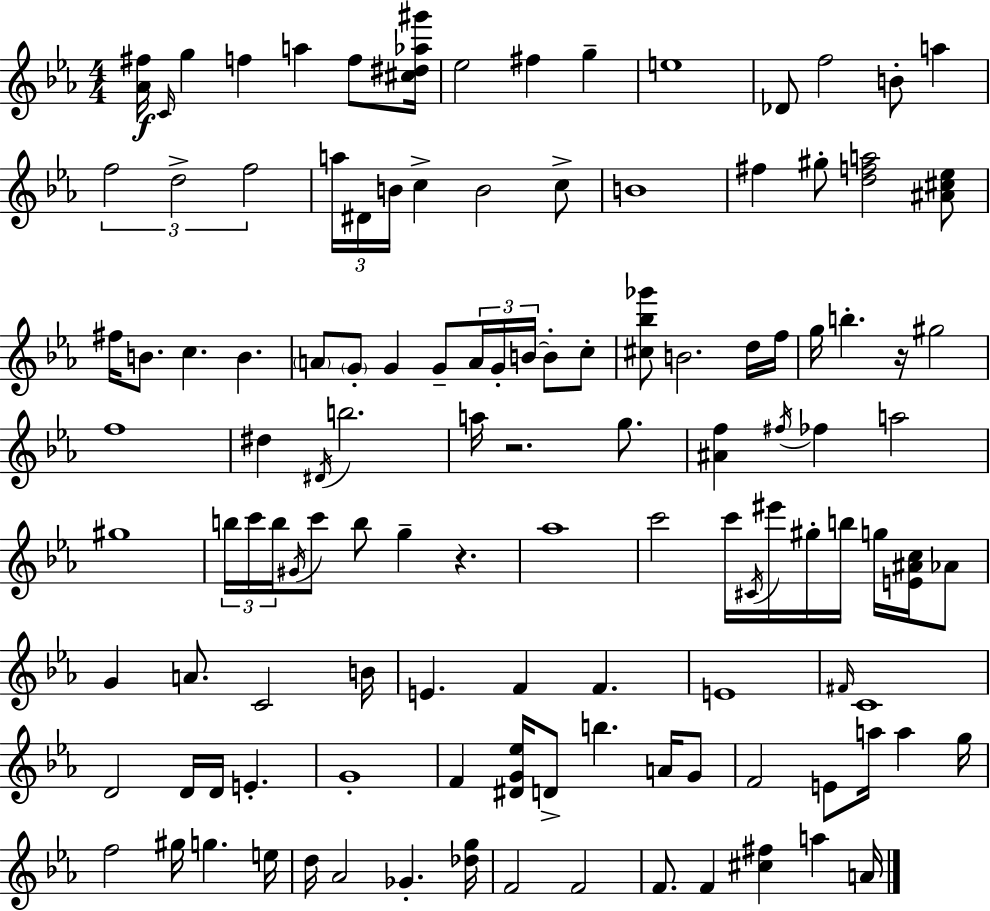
{
  \clef treble
  \numericTimeSignature
  \time 4/4
  \key ees \major
  <aes' fis''>16\f \grace { c'16 } g''4 f''4 a''4 f''8 <cis'' dis'' aes'' gis'''>16 | ees''2 fis''4 g''4-- | e''1 | des'8 f''2 b'8-. a''4 | \break \tuplet 3/2 { f''2 d''2-> f''2 } | \tuplet 3/2 { a''16 dis'16 b'16 } c''4-> b'2 c''8-> | b'1 | fis''4 gis''8-. <d'' f'' a''>2 <ais' cis'' ees''>8 | \break fis''16 b'8. c''4. b'4. | \parenthesize a'8 \parenthesize g'8-. g'4 g'8-- \tuplet 3/2 { a'16 g'16-. b'16~ } b'8-. c''8-. | <cis'' bes'' ges'''>8 b'2. d''16 f''16 | g''16 b''4.-. r16 gis''2 | \break f''1 | dis''4 \acciaccatura { dis'16 } b''2. | a''16 r2. g''8. | <ais' f''>4 \acciaccatura { fis''16 } fes''4 a''2 | \break gis''1 | \tuplet 3/2 { b''16 c'''16 b''16 } \acciaccatura { gis'16 } c'''8 b''8 g''4-- r4. | aes''1 | c'''2 c'''16 \acciaccatura { cis'16 } eis'''16 gis''16-. b''16 g''16 <e' ais' c''>16 aes'8 | \break g'4 a'8. c'2 b'16 | e'4. f'4 f'4. | e'1 | \grace { fis'16 } c'1 | \break d'2 d'16 d'16 e'4.-. | g'1-. | f'4 <dis' g' ees''>16 d'8-> b''4. a'16 g'8 | f'2 e'8 a''16 a''4 g''16 | \break f''2 gis''16 g''4. e''16 | d''16 aes'2 ges'4.-. <des'' g''>16 | f'2 f'2 | f'8. f'4 <cis'' fis''>4 a''4 a'16 | \break \bar "|."
}